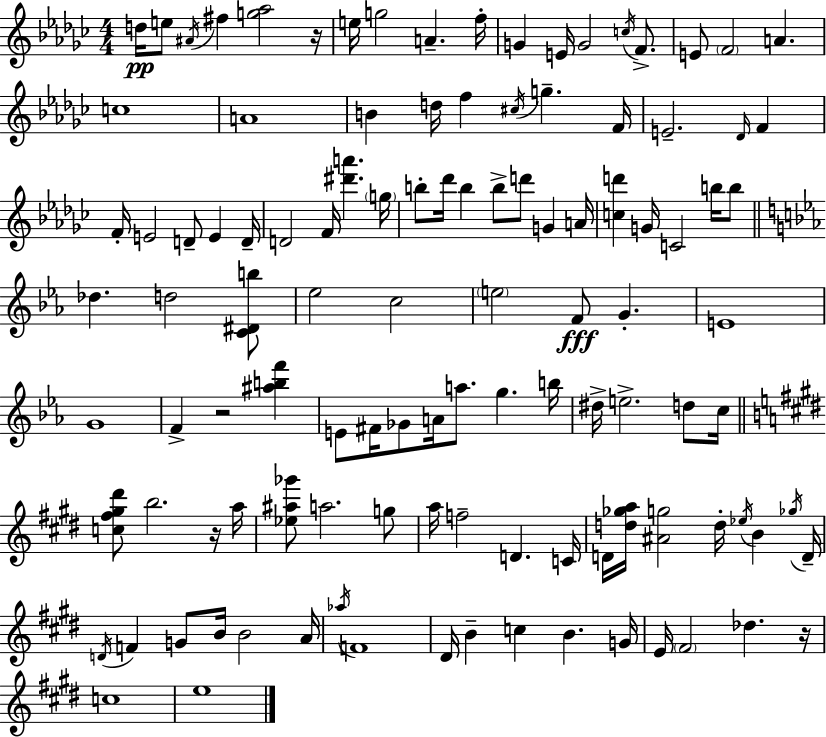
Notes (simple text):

D5/s E5/e {A#4/s} F#5/q [G5,Ab5]/h R/s E5/s G5/h A4/q. F5/s G4/q E4/s G4/h {C5/s} F4/e. E4/e F4/h A4/q. C5/w A4/w B4/q D5/s F5/q {C#5/s} G5/q. F4/s E4/h. {Db4/s} F4/q F4/s E4/h D4/e E4/q D4/s D4/h F4/s [D#6,A6]/q. G5/s B5/e Db6/s B5/q B5/e D6/e G4/q A4/s [C5,D6]/q G4/s C4/h B5/s B5/e Db5/q. D5/h [C4,D#4,B5]/e Eb5/h C5/h E5/h F4/e G4/q. E4/w G4/w F4/q R/h [A#5,B5,F6]/q E4/e F#4/s Gb4/e A4/s A5/e. G5/q. B5/s D#5/s E5/h. D5/e C5/s [C5,F#5,G#5,D#6]/e B5/h. R/s A5/s [Eb5,A#5,Gb6]/e A5/h. G5/e A5/s F5/h D4/q. C4/s D4/s [D5,Gb5,A5]/s [A#4,G5]/h D5/s {Eb5/s} B4/q {Gb5/s} D4/s {D4/s} F4/q G4/e B4/s B4/h A4/s {Ab5/s} F4/w D#4/s B4/q C5/q B4/q. G4/s E4/s F#4/h Db5/q. R/s C5/w E5/w